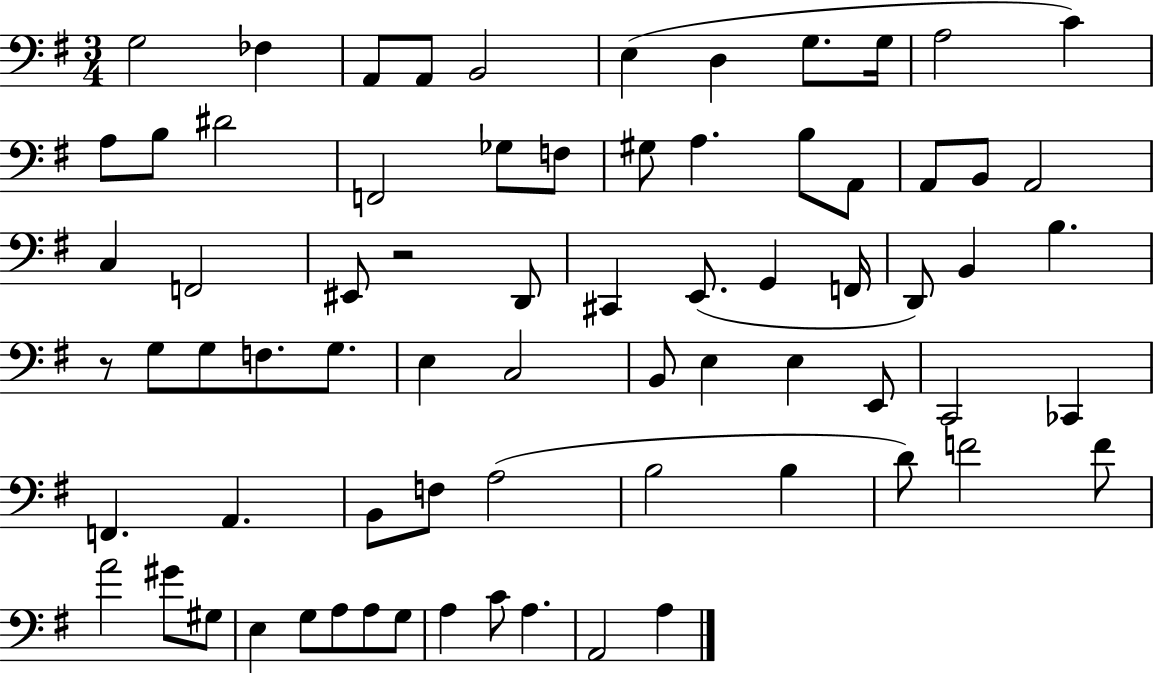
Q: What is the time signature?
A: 3/4